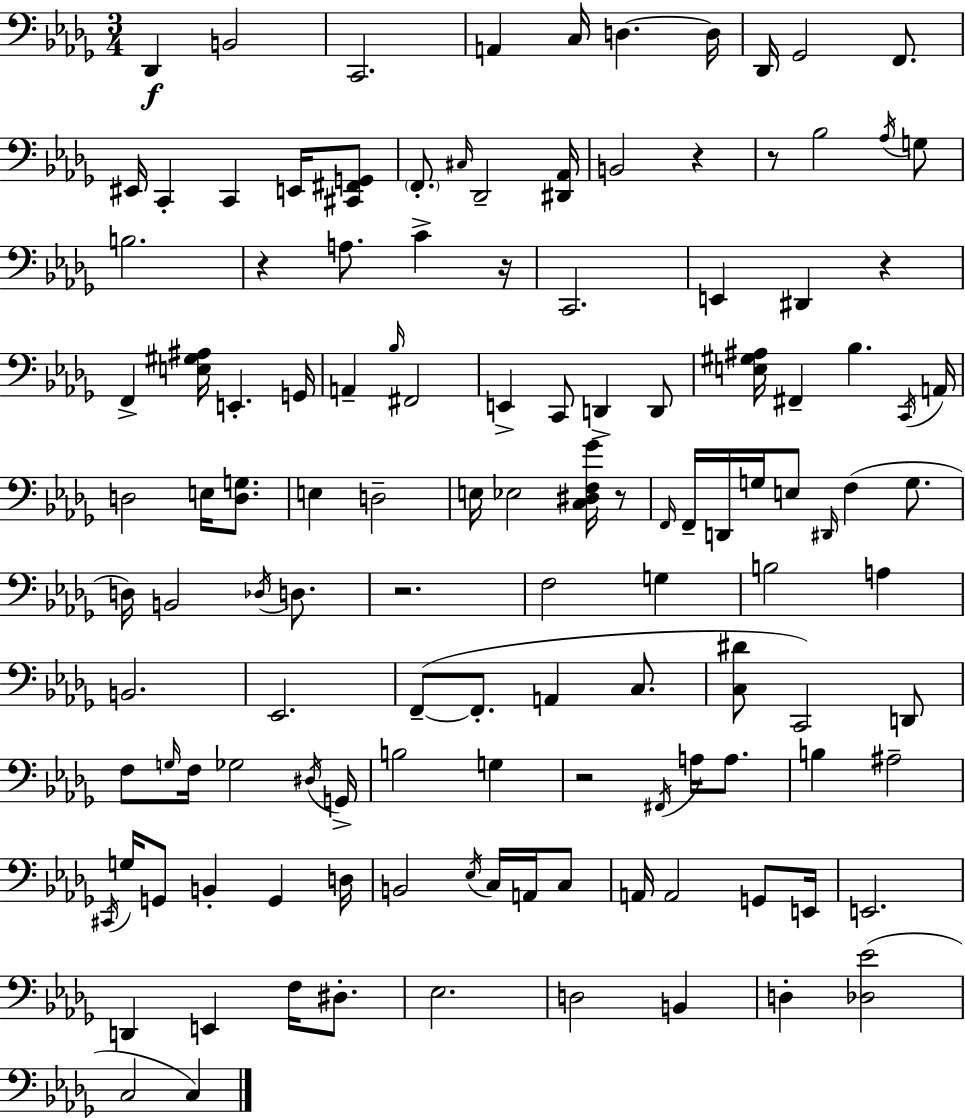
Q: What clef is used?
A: bass